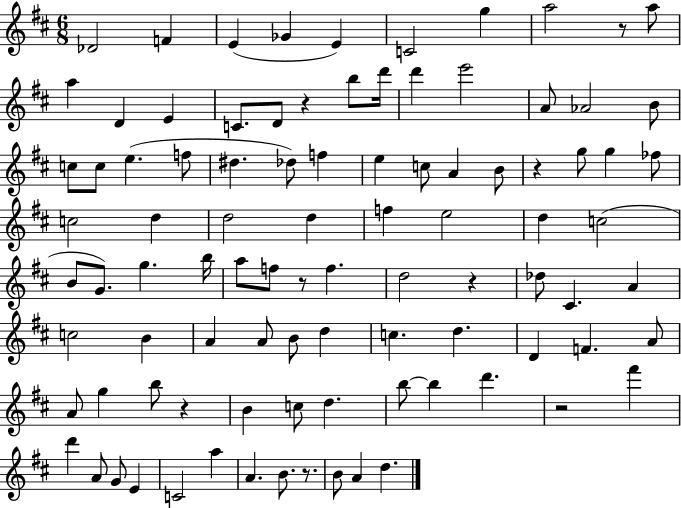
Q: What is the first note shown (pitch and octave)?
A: Db4